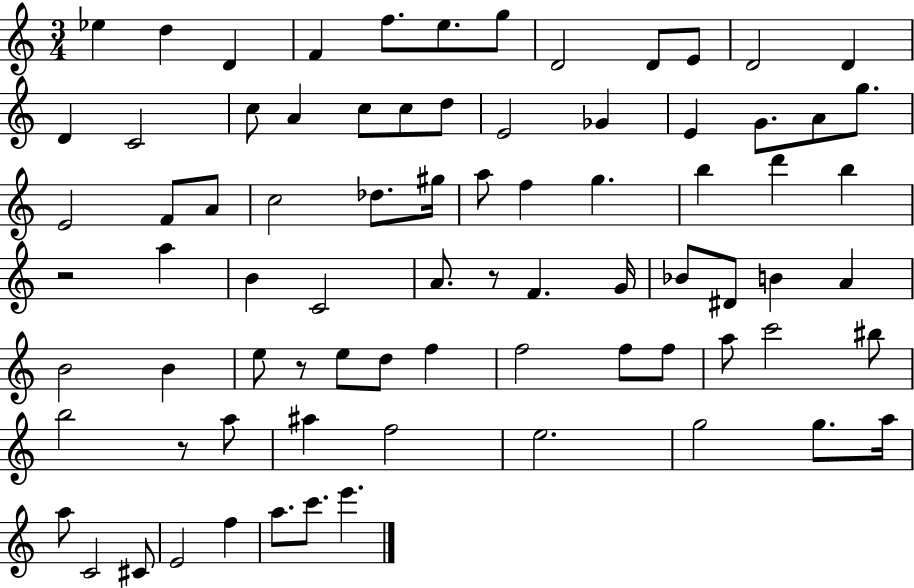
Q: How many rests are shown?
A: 4